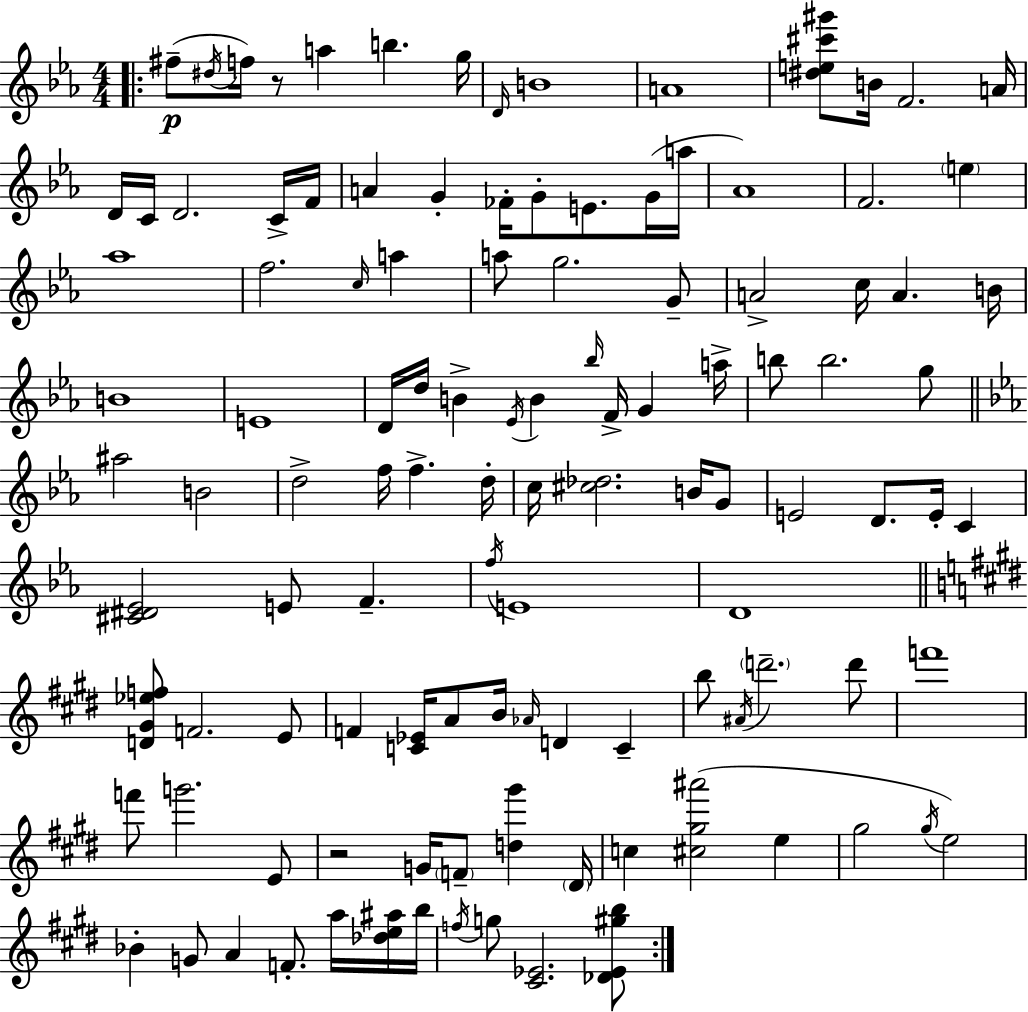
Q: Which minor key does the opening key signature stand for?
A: C minor